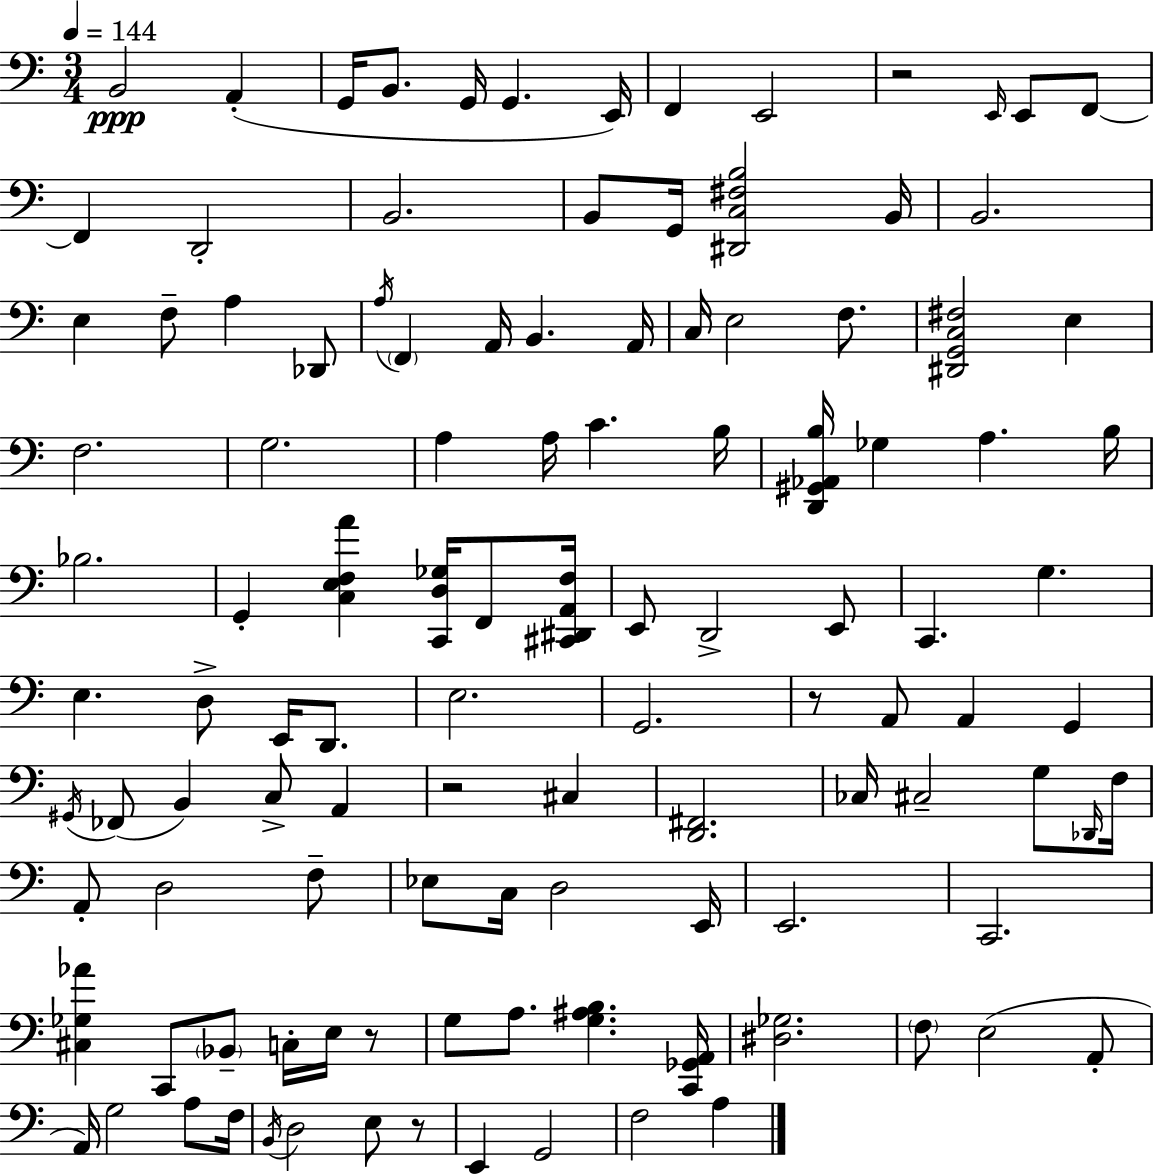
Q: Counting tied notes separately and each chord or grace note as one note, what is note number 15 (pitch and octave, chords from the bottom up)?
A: B2